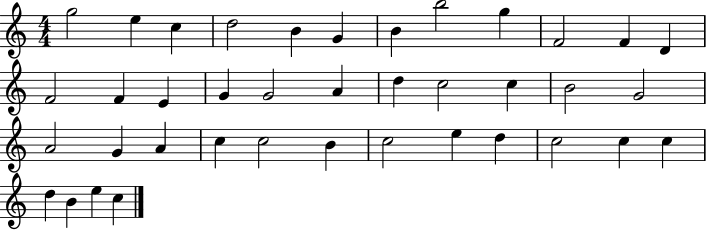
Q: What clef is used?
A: treble